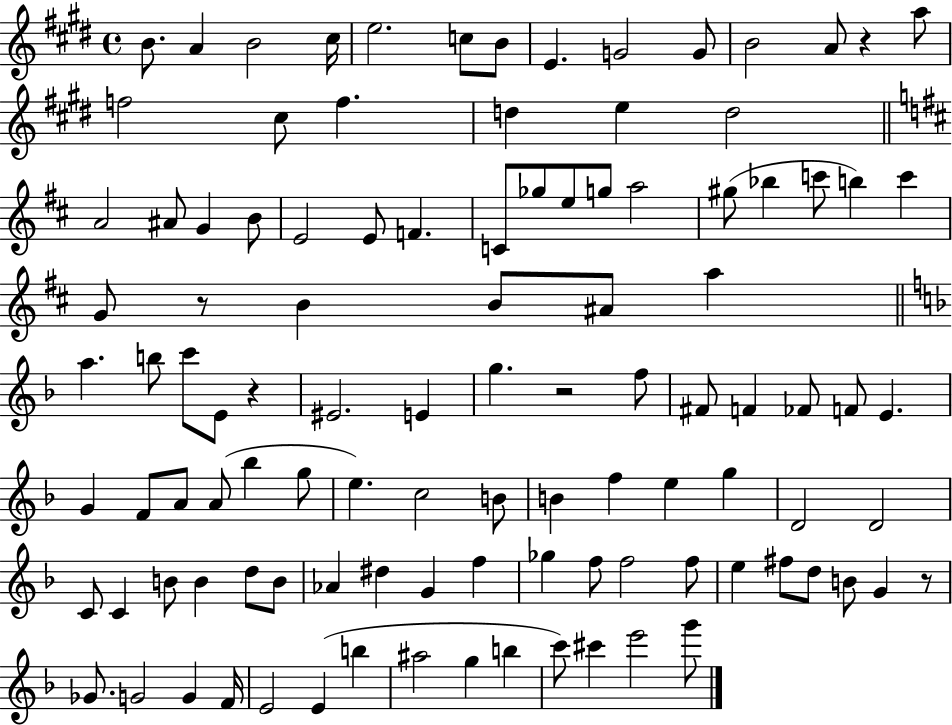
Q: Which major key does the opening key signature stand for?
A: E major